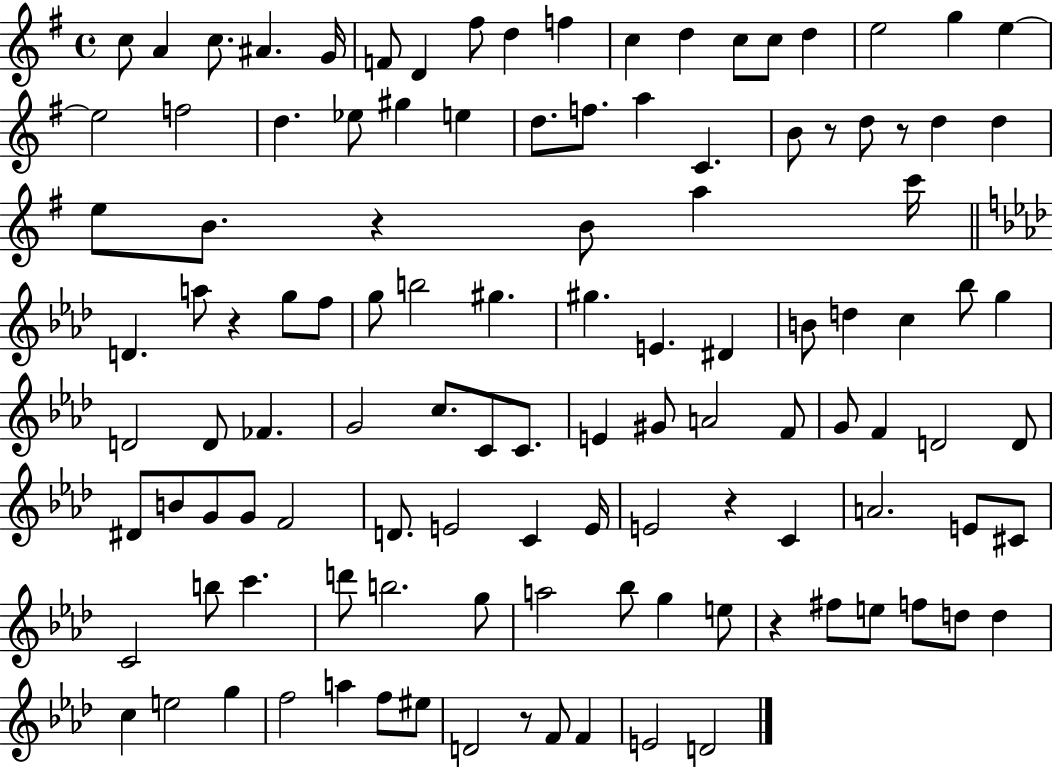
C5/e A4/q C5/e. A#4/q. G4/s F4/e D4/q F#5/e D5/q F5/q C5/q D5/q C5/e C5/e D5/q E5/h G5/q E5/q E5/h F5/h D5/q. Eb5/e G#5/q E5/q D5/e. F5/e. A5/q C4/q. B4/e R/e D5/e R/e D5/q D5/q E5/e B4/e. R/q B4/e A5/q C6/s D4/q. A5/e R/q G5/e F5/e G5/e B5/h G#5/q. G#5/q. E4/q. D#4/q B4/e D5/q C5/q Bb5/e G5/q D4/h D4/e Fb4/q. G4/h C5/e. C4/e C4/e. E4/q G#4/e A4/h F4/e G4/e F4/q D4/h D4/e D#4/e B4/e G4/e G4/e F4/h D4/e. E4/h C4/q E4/s E4/h R/q C4/q A4/h. E4/e C#4/e C4/h B5/e C6/q. D6/e B5/h. G5/e A5/h Bb5/e G5/q E5/e R/q F#5/e E5/e F5/e D5/e D5/q C5/q E5/h G5/q F5/h A5/q F5/e E#5/e D4/h R/e F4/e F4/q E4/h D4/h